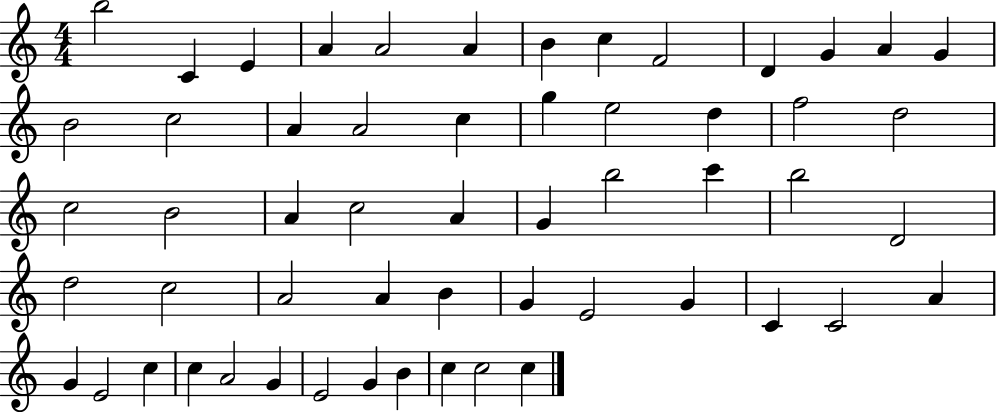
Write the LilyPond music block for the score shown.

{
  \clef treble
  \numericTimeSignature
  \time 4/4
  \key c \major
  b''2 c'4 e'4 | a'4 a'2 a'4 | b'4 c''4 f'2 | d'4 g'4 a'4 g'4 | \break b'2 c''2 | a'4 a'2 c''4 | g''4 e''2 d''4 | f''2 d''2 | \break c''2 b'2 | a'4 c''2 a'4 | g'4 b''2 c'''4 | b''2 d'2 | \break d''2 c''2 | a'2 a'4 b'4 | g'4 e'2 g'4 | c'4 c'2 a'4 | \break g'4 e'2 c''4 | c''4 a'2 g'4 | e'2 g'4 b'4 | c''4 c''2 c''4 | \break \bar "|."
}